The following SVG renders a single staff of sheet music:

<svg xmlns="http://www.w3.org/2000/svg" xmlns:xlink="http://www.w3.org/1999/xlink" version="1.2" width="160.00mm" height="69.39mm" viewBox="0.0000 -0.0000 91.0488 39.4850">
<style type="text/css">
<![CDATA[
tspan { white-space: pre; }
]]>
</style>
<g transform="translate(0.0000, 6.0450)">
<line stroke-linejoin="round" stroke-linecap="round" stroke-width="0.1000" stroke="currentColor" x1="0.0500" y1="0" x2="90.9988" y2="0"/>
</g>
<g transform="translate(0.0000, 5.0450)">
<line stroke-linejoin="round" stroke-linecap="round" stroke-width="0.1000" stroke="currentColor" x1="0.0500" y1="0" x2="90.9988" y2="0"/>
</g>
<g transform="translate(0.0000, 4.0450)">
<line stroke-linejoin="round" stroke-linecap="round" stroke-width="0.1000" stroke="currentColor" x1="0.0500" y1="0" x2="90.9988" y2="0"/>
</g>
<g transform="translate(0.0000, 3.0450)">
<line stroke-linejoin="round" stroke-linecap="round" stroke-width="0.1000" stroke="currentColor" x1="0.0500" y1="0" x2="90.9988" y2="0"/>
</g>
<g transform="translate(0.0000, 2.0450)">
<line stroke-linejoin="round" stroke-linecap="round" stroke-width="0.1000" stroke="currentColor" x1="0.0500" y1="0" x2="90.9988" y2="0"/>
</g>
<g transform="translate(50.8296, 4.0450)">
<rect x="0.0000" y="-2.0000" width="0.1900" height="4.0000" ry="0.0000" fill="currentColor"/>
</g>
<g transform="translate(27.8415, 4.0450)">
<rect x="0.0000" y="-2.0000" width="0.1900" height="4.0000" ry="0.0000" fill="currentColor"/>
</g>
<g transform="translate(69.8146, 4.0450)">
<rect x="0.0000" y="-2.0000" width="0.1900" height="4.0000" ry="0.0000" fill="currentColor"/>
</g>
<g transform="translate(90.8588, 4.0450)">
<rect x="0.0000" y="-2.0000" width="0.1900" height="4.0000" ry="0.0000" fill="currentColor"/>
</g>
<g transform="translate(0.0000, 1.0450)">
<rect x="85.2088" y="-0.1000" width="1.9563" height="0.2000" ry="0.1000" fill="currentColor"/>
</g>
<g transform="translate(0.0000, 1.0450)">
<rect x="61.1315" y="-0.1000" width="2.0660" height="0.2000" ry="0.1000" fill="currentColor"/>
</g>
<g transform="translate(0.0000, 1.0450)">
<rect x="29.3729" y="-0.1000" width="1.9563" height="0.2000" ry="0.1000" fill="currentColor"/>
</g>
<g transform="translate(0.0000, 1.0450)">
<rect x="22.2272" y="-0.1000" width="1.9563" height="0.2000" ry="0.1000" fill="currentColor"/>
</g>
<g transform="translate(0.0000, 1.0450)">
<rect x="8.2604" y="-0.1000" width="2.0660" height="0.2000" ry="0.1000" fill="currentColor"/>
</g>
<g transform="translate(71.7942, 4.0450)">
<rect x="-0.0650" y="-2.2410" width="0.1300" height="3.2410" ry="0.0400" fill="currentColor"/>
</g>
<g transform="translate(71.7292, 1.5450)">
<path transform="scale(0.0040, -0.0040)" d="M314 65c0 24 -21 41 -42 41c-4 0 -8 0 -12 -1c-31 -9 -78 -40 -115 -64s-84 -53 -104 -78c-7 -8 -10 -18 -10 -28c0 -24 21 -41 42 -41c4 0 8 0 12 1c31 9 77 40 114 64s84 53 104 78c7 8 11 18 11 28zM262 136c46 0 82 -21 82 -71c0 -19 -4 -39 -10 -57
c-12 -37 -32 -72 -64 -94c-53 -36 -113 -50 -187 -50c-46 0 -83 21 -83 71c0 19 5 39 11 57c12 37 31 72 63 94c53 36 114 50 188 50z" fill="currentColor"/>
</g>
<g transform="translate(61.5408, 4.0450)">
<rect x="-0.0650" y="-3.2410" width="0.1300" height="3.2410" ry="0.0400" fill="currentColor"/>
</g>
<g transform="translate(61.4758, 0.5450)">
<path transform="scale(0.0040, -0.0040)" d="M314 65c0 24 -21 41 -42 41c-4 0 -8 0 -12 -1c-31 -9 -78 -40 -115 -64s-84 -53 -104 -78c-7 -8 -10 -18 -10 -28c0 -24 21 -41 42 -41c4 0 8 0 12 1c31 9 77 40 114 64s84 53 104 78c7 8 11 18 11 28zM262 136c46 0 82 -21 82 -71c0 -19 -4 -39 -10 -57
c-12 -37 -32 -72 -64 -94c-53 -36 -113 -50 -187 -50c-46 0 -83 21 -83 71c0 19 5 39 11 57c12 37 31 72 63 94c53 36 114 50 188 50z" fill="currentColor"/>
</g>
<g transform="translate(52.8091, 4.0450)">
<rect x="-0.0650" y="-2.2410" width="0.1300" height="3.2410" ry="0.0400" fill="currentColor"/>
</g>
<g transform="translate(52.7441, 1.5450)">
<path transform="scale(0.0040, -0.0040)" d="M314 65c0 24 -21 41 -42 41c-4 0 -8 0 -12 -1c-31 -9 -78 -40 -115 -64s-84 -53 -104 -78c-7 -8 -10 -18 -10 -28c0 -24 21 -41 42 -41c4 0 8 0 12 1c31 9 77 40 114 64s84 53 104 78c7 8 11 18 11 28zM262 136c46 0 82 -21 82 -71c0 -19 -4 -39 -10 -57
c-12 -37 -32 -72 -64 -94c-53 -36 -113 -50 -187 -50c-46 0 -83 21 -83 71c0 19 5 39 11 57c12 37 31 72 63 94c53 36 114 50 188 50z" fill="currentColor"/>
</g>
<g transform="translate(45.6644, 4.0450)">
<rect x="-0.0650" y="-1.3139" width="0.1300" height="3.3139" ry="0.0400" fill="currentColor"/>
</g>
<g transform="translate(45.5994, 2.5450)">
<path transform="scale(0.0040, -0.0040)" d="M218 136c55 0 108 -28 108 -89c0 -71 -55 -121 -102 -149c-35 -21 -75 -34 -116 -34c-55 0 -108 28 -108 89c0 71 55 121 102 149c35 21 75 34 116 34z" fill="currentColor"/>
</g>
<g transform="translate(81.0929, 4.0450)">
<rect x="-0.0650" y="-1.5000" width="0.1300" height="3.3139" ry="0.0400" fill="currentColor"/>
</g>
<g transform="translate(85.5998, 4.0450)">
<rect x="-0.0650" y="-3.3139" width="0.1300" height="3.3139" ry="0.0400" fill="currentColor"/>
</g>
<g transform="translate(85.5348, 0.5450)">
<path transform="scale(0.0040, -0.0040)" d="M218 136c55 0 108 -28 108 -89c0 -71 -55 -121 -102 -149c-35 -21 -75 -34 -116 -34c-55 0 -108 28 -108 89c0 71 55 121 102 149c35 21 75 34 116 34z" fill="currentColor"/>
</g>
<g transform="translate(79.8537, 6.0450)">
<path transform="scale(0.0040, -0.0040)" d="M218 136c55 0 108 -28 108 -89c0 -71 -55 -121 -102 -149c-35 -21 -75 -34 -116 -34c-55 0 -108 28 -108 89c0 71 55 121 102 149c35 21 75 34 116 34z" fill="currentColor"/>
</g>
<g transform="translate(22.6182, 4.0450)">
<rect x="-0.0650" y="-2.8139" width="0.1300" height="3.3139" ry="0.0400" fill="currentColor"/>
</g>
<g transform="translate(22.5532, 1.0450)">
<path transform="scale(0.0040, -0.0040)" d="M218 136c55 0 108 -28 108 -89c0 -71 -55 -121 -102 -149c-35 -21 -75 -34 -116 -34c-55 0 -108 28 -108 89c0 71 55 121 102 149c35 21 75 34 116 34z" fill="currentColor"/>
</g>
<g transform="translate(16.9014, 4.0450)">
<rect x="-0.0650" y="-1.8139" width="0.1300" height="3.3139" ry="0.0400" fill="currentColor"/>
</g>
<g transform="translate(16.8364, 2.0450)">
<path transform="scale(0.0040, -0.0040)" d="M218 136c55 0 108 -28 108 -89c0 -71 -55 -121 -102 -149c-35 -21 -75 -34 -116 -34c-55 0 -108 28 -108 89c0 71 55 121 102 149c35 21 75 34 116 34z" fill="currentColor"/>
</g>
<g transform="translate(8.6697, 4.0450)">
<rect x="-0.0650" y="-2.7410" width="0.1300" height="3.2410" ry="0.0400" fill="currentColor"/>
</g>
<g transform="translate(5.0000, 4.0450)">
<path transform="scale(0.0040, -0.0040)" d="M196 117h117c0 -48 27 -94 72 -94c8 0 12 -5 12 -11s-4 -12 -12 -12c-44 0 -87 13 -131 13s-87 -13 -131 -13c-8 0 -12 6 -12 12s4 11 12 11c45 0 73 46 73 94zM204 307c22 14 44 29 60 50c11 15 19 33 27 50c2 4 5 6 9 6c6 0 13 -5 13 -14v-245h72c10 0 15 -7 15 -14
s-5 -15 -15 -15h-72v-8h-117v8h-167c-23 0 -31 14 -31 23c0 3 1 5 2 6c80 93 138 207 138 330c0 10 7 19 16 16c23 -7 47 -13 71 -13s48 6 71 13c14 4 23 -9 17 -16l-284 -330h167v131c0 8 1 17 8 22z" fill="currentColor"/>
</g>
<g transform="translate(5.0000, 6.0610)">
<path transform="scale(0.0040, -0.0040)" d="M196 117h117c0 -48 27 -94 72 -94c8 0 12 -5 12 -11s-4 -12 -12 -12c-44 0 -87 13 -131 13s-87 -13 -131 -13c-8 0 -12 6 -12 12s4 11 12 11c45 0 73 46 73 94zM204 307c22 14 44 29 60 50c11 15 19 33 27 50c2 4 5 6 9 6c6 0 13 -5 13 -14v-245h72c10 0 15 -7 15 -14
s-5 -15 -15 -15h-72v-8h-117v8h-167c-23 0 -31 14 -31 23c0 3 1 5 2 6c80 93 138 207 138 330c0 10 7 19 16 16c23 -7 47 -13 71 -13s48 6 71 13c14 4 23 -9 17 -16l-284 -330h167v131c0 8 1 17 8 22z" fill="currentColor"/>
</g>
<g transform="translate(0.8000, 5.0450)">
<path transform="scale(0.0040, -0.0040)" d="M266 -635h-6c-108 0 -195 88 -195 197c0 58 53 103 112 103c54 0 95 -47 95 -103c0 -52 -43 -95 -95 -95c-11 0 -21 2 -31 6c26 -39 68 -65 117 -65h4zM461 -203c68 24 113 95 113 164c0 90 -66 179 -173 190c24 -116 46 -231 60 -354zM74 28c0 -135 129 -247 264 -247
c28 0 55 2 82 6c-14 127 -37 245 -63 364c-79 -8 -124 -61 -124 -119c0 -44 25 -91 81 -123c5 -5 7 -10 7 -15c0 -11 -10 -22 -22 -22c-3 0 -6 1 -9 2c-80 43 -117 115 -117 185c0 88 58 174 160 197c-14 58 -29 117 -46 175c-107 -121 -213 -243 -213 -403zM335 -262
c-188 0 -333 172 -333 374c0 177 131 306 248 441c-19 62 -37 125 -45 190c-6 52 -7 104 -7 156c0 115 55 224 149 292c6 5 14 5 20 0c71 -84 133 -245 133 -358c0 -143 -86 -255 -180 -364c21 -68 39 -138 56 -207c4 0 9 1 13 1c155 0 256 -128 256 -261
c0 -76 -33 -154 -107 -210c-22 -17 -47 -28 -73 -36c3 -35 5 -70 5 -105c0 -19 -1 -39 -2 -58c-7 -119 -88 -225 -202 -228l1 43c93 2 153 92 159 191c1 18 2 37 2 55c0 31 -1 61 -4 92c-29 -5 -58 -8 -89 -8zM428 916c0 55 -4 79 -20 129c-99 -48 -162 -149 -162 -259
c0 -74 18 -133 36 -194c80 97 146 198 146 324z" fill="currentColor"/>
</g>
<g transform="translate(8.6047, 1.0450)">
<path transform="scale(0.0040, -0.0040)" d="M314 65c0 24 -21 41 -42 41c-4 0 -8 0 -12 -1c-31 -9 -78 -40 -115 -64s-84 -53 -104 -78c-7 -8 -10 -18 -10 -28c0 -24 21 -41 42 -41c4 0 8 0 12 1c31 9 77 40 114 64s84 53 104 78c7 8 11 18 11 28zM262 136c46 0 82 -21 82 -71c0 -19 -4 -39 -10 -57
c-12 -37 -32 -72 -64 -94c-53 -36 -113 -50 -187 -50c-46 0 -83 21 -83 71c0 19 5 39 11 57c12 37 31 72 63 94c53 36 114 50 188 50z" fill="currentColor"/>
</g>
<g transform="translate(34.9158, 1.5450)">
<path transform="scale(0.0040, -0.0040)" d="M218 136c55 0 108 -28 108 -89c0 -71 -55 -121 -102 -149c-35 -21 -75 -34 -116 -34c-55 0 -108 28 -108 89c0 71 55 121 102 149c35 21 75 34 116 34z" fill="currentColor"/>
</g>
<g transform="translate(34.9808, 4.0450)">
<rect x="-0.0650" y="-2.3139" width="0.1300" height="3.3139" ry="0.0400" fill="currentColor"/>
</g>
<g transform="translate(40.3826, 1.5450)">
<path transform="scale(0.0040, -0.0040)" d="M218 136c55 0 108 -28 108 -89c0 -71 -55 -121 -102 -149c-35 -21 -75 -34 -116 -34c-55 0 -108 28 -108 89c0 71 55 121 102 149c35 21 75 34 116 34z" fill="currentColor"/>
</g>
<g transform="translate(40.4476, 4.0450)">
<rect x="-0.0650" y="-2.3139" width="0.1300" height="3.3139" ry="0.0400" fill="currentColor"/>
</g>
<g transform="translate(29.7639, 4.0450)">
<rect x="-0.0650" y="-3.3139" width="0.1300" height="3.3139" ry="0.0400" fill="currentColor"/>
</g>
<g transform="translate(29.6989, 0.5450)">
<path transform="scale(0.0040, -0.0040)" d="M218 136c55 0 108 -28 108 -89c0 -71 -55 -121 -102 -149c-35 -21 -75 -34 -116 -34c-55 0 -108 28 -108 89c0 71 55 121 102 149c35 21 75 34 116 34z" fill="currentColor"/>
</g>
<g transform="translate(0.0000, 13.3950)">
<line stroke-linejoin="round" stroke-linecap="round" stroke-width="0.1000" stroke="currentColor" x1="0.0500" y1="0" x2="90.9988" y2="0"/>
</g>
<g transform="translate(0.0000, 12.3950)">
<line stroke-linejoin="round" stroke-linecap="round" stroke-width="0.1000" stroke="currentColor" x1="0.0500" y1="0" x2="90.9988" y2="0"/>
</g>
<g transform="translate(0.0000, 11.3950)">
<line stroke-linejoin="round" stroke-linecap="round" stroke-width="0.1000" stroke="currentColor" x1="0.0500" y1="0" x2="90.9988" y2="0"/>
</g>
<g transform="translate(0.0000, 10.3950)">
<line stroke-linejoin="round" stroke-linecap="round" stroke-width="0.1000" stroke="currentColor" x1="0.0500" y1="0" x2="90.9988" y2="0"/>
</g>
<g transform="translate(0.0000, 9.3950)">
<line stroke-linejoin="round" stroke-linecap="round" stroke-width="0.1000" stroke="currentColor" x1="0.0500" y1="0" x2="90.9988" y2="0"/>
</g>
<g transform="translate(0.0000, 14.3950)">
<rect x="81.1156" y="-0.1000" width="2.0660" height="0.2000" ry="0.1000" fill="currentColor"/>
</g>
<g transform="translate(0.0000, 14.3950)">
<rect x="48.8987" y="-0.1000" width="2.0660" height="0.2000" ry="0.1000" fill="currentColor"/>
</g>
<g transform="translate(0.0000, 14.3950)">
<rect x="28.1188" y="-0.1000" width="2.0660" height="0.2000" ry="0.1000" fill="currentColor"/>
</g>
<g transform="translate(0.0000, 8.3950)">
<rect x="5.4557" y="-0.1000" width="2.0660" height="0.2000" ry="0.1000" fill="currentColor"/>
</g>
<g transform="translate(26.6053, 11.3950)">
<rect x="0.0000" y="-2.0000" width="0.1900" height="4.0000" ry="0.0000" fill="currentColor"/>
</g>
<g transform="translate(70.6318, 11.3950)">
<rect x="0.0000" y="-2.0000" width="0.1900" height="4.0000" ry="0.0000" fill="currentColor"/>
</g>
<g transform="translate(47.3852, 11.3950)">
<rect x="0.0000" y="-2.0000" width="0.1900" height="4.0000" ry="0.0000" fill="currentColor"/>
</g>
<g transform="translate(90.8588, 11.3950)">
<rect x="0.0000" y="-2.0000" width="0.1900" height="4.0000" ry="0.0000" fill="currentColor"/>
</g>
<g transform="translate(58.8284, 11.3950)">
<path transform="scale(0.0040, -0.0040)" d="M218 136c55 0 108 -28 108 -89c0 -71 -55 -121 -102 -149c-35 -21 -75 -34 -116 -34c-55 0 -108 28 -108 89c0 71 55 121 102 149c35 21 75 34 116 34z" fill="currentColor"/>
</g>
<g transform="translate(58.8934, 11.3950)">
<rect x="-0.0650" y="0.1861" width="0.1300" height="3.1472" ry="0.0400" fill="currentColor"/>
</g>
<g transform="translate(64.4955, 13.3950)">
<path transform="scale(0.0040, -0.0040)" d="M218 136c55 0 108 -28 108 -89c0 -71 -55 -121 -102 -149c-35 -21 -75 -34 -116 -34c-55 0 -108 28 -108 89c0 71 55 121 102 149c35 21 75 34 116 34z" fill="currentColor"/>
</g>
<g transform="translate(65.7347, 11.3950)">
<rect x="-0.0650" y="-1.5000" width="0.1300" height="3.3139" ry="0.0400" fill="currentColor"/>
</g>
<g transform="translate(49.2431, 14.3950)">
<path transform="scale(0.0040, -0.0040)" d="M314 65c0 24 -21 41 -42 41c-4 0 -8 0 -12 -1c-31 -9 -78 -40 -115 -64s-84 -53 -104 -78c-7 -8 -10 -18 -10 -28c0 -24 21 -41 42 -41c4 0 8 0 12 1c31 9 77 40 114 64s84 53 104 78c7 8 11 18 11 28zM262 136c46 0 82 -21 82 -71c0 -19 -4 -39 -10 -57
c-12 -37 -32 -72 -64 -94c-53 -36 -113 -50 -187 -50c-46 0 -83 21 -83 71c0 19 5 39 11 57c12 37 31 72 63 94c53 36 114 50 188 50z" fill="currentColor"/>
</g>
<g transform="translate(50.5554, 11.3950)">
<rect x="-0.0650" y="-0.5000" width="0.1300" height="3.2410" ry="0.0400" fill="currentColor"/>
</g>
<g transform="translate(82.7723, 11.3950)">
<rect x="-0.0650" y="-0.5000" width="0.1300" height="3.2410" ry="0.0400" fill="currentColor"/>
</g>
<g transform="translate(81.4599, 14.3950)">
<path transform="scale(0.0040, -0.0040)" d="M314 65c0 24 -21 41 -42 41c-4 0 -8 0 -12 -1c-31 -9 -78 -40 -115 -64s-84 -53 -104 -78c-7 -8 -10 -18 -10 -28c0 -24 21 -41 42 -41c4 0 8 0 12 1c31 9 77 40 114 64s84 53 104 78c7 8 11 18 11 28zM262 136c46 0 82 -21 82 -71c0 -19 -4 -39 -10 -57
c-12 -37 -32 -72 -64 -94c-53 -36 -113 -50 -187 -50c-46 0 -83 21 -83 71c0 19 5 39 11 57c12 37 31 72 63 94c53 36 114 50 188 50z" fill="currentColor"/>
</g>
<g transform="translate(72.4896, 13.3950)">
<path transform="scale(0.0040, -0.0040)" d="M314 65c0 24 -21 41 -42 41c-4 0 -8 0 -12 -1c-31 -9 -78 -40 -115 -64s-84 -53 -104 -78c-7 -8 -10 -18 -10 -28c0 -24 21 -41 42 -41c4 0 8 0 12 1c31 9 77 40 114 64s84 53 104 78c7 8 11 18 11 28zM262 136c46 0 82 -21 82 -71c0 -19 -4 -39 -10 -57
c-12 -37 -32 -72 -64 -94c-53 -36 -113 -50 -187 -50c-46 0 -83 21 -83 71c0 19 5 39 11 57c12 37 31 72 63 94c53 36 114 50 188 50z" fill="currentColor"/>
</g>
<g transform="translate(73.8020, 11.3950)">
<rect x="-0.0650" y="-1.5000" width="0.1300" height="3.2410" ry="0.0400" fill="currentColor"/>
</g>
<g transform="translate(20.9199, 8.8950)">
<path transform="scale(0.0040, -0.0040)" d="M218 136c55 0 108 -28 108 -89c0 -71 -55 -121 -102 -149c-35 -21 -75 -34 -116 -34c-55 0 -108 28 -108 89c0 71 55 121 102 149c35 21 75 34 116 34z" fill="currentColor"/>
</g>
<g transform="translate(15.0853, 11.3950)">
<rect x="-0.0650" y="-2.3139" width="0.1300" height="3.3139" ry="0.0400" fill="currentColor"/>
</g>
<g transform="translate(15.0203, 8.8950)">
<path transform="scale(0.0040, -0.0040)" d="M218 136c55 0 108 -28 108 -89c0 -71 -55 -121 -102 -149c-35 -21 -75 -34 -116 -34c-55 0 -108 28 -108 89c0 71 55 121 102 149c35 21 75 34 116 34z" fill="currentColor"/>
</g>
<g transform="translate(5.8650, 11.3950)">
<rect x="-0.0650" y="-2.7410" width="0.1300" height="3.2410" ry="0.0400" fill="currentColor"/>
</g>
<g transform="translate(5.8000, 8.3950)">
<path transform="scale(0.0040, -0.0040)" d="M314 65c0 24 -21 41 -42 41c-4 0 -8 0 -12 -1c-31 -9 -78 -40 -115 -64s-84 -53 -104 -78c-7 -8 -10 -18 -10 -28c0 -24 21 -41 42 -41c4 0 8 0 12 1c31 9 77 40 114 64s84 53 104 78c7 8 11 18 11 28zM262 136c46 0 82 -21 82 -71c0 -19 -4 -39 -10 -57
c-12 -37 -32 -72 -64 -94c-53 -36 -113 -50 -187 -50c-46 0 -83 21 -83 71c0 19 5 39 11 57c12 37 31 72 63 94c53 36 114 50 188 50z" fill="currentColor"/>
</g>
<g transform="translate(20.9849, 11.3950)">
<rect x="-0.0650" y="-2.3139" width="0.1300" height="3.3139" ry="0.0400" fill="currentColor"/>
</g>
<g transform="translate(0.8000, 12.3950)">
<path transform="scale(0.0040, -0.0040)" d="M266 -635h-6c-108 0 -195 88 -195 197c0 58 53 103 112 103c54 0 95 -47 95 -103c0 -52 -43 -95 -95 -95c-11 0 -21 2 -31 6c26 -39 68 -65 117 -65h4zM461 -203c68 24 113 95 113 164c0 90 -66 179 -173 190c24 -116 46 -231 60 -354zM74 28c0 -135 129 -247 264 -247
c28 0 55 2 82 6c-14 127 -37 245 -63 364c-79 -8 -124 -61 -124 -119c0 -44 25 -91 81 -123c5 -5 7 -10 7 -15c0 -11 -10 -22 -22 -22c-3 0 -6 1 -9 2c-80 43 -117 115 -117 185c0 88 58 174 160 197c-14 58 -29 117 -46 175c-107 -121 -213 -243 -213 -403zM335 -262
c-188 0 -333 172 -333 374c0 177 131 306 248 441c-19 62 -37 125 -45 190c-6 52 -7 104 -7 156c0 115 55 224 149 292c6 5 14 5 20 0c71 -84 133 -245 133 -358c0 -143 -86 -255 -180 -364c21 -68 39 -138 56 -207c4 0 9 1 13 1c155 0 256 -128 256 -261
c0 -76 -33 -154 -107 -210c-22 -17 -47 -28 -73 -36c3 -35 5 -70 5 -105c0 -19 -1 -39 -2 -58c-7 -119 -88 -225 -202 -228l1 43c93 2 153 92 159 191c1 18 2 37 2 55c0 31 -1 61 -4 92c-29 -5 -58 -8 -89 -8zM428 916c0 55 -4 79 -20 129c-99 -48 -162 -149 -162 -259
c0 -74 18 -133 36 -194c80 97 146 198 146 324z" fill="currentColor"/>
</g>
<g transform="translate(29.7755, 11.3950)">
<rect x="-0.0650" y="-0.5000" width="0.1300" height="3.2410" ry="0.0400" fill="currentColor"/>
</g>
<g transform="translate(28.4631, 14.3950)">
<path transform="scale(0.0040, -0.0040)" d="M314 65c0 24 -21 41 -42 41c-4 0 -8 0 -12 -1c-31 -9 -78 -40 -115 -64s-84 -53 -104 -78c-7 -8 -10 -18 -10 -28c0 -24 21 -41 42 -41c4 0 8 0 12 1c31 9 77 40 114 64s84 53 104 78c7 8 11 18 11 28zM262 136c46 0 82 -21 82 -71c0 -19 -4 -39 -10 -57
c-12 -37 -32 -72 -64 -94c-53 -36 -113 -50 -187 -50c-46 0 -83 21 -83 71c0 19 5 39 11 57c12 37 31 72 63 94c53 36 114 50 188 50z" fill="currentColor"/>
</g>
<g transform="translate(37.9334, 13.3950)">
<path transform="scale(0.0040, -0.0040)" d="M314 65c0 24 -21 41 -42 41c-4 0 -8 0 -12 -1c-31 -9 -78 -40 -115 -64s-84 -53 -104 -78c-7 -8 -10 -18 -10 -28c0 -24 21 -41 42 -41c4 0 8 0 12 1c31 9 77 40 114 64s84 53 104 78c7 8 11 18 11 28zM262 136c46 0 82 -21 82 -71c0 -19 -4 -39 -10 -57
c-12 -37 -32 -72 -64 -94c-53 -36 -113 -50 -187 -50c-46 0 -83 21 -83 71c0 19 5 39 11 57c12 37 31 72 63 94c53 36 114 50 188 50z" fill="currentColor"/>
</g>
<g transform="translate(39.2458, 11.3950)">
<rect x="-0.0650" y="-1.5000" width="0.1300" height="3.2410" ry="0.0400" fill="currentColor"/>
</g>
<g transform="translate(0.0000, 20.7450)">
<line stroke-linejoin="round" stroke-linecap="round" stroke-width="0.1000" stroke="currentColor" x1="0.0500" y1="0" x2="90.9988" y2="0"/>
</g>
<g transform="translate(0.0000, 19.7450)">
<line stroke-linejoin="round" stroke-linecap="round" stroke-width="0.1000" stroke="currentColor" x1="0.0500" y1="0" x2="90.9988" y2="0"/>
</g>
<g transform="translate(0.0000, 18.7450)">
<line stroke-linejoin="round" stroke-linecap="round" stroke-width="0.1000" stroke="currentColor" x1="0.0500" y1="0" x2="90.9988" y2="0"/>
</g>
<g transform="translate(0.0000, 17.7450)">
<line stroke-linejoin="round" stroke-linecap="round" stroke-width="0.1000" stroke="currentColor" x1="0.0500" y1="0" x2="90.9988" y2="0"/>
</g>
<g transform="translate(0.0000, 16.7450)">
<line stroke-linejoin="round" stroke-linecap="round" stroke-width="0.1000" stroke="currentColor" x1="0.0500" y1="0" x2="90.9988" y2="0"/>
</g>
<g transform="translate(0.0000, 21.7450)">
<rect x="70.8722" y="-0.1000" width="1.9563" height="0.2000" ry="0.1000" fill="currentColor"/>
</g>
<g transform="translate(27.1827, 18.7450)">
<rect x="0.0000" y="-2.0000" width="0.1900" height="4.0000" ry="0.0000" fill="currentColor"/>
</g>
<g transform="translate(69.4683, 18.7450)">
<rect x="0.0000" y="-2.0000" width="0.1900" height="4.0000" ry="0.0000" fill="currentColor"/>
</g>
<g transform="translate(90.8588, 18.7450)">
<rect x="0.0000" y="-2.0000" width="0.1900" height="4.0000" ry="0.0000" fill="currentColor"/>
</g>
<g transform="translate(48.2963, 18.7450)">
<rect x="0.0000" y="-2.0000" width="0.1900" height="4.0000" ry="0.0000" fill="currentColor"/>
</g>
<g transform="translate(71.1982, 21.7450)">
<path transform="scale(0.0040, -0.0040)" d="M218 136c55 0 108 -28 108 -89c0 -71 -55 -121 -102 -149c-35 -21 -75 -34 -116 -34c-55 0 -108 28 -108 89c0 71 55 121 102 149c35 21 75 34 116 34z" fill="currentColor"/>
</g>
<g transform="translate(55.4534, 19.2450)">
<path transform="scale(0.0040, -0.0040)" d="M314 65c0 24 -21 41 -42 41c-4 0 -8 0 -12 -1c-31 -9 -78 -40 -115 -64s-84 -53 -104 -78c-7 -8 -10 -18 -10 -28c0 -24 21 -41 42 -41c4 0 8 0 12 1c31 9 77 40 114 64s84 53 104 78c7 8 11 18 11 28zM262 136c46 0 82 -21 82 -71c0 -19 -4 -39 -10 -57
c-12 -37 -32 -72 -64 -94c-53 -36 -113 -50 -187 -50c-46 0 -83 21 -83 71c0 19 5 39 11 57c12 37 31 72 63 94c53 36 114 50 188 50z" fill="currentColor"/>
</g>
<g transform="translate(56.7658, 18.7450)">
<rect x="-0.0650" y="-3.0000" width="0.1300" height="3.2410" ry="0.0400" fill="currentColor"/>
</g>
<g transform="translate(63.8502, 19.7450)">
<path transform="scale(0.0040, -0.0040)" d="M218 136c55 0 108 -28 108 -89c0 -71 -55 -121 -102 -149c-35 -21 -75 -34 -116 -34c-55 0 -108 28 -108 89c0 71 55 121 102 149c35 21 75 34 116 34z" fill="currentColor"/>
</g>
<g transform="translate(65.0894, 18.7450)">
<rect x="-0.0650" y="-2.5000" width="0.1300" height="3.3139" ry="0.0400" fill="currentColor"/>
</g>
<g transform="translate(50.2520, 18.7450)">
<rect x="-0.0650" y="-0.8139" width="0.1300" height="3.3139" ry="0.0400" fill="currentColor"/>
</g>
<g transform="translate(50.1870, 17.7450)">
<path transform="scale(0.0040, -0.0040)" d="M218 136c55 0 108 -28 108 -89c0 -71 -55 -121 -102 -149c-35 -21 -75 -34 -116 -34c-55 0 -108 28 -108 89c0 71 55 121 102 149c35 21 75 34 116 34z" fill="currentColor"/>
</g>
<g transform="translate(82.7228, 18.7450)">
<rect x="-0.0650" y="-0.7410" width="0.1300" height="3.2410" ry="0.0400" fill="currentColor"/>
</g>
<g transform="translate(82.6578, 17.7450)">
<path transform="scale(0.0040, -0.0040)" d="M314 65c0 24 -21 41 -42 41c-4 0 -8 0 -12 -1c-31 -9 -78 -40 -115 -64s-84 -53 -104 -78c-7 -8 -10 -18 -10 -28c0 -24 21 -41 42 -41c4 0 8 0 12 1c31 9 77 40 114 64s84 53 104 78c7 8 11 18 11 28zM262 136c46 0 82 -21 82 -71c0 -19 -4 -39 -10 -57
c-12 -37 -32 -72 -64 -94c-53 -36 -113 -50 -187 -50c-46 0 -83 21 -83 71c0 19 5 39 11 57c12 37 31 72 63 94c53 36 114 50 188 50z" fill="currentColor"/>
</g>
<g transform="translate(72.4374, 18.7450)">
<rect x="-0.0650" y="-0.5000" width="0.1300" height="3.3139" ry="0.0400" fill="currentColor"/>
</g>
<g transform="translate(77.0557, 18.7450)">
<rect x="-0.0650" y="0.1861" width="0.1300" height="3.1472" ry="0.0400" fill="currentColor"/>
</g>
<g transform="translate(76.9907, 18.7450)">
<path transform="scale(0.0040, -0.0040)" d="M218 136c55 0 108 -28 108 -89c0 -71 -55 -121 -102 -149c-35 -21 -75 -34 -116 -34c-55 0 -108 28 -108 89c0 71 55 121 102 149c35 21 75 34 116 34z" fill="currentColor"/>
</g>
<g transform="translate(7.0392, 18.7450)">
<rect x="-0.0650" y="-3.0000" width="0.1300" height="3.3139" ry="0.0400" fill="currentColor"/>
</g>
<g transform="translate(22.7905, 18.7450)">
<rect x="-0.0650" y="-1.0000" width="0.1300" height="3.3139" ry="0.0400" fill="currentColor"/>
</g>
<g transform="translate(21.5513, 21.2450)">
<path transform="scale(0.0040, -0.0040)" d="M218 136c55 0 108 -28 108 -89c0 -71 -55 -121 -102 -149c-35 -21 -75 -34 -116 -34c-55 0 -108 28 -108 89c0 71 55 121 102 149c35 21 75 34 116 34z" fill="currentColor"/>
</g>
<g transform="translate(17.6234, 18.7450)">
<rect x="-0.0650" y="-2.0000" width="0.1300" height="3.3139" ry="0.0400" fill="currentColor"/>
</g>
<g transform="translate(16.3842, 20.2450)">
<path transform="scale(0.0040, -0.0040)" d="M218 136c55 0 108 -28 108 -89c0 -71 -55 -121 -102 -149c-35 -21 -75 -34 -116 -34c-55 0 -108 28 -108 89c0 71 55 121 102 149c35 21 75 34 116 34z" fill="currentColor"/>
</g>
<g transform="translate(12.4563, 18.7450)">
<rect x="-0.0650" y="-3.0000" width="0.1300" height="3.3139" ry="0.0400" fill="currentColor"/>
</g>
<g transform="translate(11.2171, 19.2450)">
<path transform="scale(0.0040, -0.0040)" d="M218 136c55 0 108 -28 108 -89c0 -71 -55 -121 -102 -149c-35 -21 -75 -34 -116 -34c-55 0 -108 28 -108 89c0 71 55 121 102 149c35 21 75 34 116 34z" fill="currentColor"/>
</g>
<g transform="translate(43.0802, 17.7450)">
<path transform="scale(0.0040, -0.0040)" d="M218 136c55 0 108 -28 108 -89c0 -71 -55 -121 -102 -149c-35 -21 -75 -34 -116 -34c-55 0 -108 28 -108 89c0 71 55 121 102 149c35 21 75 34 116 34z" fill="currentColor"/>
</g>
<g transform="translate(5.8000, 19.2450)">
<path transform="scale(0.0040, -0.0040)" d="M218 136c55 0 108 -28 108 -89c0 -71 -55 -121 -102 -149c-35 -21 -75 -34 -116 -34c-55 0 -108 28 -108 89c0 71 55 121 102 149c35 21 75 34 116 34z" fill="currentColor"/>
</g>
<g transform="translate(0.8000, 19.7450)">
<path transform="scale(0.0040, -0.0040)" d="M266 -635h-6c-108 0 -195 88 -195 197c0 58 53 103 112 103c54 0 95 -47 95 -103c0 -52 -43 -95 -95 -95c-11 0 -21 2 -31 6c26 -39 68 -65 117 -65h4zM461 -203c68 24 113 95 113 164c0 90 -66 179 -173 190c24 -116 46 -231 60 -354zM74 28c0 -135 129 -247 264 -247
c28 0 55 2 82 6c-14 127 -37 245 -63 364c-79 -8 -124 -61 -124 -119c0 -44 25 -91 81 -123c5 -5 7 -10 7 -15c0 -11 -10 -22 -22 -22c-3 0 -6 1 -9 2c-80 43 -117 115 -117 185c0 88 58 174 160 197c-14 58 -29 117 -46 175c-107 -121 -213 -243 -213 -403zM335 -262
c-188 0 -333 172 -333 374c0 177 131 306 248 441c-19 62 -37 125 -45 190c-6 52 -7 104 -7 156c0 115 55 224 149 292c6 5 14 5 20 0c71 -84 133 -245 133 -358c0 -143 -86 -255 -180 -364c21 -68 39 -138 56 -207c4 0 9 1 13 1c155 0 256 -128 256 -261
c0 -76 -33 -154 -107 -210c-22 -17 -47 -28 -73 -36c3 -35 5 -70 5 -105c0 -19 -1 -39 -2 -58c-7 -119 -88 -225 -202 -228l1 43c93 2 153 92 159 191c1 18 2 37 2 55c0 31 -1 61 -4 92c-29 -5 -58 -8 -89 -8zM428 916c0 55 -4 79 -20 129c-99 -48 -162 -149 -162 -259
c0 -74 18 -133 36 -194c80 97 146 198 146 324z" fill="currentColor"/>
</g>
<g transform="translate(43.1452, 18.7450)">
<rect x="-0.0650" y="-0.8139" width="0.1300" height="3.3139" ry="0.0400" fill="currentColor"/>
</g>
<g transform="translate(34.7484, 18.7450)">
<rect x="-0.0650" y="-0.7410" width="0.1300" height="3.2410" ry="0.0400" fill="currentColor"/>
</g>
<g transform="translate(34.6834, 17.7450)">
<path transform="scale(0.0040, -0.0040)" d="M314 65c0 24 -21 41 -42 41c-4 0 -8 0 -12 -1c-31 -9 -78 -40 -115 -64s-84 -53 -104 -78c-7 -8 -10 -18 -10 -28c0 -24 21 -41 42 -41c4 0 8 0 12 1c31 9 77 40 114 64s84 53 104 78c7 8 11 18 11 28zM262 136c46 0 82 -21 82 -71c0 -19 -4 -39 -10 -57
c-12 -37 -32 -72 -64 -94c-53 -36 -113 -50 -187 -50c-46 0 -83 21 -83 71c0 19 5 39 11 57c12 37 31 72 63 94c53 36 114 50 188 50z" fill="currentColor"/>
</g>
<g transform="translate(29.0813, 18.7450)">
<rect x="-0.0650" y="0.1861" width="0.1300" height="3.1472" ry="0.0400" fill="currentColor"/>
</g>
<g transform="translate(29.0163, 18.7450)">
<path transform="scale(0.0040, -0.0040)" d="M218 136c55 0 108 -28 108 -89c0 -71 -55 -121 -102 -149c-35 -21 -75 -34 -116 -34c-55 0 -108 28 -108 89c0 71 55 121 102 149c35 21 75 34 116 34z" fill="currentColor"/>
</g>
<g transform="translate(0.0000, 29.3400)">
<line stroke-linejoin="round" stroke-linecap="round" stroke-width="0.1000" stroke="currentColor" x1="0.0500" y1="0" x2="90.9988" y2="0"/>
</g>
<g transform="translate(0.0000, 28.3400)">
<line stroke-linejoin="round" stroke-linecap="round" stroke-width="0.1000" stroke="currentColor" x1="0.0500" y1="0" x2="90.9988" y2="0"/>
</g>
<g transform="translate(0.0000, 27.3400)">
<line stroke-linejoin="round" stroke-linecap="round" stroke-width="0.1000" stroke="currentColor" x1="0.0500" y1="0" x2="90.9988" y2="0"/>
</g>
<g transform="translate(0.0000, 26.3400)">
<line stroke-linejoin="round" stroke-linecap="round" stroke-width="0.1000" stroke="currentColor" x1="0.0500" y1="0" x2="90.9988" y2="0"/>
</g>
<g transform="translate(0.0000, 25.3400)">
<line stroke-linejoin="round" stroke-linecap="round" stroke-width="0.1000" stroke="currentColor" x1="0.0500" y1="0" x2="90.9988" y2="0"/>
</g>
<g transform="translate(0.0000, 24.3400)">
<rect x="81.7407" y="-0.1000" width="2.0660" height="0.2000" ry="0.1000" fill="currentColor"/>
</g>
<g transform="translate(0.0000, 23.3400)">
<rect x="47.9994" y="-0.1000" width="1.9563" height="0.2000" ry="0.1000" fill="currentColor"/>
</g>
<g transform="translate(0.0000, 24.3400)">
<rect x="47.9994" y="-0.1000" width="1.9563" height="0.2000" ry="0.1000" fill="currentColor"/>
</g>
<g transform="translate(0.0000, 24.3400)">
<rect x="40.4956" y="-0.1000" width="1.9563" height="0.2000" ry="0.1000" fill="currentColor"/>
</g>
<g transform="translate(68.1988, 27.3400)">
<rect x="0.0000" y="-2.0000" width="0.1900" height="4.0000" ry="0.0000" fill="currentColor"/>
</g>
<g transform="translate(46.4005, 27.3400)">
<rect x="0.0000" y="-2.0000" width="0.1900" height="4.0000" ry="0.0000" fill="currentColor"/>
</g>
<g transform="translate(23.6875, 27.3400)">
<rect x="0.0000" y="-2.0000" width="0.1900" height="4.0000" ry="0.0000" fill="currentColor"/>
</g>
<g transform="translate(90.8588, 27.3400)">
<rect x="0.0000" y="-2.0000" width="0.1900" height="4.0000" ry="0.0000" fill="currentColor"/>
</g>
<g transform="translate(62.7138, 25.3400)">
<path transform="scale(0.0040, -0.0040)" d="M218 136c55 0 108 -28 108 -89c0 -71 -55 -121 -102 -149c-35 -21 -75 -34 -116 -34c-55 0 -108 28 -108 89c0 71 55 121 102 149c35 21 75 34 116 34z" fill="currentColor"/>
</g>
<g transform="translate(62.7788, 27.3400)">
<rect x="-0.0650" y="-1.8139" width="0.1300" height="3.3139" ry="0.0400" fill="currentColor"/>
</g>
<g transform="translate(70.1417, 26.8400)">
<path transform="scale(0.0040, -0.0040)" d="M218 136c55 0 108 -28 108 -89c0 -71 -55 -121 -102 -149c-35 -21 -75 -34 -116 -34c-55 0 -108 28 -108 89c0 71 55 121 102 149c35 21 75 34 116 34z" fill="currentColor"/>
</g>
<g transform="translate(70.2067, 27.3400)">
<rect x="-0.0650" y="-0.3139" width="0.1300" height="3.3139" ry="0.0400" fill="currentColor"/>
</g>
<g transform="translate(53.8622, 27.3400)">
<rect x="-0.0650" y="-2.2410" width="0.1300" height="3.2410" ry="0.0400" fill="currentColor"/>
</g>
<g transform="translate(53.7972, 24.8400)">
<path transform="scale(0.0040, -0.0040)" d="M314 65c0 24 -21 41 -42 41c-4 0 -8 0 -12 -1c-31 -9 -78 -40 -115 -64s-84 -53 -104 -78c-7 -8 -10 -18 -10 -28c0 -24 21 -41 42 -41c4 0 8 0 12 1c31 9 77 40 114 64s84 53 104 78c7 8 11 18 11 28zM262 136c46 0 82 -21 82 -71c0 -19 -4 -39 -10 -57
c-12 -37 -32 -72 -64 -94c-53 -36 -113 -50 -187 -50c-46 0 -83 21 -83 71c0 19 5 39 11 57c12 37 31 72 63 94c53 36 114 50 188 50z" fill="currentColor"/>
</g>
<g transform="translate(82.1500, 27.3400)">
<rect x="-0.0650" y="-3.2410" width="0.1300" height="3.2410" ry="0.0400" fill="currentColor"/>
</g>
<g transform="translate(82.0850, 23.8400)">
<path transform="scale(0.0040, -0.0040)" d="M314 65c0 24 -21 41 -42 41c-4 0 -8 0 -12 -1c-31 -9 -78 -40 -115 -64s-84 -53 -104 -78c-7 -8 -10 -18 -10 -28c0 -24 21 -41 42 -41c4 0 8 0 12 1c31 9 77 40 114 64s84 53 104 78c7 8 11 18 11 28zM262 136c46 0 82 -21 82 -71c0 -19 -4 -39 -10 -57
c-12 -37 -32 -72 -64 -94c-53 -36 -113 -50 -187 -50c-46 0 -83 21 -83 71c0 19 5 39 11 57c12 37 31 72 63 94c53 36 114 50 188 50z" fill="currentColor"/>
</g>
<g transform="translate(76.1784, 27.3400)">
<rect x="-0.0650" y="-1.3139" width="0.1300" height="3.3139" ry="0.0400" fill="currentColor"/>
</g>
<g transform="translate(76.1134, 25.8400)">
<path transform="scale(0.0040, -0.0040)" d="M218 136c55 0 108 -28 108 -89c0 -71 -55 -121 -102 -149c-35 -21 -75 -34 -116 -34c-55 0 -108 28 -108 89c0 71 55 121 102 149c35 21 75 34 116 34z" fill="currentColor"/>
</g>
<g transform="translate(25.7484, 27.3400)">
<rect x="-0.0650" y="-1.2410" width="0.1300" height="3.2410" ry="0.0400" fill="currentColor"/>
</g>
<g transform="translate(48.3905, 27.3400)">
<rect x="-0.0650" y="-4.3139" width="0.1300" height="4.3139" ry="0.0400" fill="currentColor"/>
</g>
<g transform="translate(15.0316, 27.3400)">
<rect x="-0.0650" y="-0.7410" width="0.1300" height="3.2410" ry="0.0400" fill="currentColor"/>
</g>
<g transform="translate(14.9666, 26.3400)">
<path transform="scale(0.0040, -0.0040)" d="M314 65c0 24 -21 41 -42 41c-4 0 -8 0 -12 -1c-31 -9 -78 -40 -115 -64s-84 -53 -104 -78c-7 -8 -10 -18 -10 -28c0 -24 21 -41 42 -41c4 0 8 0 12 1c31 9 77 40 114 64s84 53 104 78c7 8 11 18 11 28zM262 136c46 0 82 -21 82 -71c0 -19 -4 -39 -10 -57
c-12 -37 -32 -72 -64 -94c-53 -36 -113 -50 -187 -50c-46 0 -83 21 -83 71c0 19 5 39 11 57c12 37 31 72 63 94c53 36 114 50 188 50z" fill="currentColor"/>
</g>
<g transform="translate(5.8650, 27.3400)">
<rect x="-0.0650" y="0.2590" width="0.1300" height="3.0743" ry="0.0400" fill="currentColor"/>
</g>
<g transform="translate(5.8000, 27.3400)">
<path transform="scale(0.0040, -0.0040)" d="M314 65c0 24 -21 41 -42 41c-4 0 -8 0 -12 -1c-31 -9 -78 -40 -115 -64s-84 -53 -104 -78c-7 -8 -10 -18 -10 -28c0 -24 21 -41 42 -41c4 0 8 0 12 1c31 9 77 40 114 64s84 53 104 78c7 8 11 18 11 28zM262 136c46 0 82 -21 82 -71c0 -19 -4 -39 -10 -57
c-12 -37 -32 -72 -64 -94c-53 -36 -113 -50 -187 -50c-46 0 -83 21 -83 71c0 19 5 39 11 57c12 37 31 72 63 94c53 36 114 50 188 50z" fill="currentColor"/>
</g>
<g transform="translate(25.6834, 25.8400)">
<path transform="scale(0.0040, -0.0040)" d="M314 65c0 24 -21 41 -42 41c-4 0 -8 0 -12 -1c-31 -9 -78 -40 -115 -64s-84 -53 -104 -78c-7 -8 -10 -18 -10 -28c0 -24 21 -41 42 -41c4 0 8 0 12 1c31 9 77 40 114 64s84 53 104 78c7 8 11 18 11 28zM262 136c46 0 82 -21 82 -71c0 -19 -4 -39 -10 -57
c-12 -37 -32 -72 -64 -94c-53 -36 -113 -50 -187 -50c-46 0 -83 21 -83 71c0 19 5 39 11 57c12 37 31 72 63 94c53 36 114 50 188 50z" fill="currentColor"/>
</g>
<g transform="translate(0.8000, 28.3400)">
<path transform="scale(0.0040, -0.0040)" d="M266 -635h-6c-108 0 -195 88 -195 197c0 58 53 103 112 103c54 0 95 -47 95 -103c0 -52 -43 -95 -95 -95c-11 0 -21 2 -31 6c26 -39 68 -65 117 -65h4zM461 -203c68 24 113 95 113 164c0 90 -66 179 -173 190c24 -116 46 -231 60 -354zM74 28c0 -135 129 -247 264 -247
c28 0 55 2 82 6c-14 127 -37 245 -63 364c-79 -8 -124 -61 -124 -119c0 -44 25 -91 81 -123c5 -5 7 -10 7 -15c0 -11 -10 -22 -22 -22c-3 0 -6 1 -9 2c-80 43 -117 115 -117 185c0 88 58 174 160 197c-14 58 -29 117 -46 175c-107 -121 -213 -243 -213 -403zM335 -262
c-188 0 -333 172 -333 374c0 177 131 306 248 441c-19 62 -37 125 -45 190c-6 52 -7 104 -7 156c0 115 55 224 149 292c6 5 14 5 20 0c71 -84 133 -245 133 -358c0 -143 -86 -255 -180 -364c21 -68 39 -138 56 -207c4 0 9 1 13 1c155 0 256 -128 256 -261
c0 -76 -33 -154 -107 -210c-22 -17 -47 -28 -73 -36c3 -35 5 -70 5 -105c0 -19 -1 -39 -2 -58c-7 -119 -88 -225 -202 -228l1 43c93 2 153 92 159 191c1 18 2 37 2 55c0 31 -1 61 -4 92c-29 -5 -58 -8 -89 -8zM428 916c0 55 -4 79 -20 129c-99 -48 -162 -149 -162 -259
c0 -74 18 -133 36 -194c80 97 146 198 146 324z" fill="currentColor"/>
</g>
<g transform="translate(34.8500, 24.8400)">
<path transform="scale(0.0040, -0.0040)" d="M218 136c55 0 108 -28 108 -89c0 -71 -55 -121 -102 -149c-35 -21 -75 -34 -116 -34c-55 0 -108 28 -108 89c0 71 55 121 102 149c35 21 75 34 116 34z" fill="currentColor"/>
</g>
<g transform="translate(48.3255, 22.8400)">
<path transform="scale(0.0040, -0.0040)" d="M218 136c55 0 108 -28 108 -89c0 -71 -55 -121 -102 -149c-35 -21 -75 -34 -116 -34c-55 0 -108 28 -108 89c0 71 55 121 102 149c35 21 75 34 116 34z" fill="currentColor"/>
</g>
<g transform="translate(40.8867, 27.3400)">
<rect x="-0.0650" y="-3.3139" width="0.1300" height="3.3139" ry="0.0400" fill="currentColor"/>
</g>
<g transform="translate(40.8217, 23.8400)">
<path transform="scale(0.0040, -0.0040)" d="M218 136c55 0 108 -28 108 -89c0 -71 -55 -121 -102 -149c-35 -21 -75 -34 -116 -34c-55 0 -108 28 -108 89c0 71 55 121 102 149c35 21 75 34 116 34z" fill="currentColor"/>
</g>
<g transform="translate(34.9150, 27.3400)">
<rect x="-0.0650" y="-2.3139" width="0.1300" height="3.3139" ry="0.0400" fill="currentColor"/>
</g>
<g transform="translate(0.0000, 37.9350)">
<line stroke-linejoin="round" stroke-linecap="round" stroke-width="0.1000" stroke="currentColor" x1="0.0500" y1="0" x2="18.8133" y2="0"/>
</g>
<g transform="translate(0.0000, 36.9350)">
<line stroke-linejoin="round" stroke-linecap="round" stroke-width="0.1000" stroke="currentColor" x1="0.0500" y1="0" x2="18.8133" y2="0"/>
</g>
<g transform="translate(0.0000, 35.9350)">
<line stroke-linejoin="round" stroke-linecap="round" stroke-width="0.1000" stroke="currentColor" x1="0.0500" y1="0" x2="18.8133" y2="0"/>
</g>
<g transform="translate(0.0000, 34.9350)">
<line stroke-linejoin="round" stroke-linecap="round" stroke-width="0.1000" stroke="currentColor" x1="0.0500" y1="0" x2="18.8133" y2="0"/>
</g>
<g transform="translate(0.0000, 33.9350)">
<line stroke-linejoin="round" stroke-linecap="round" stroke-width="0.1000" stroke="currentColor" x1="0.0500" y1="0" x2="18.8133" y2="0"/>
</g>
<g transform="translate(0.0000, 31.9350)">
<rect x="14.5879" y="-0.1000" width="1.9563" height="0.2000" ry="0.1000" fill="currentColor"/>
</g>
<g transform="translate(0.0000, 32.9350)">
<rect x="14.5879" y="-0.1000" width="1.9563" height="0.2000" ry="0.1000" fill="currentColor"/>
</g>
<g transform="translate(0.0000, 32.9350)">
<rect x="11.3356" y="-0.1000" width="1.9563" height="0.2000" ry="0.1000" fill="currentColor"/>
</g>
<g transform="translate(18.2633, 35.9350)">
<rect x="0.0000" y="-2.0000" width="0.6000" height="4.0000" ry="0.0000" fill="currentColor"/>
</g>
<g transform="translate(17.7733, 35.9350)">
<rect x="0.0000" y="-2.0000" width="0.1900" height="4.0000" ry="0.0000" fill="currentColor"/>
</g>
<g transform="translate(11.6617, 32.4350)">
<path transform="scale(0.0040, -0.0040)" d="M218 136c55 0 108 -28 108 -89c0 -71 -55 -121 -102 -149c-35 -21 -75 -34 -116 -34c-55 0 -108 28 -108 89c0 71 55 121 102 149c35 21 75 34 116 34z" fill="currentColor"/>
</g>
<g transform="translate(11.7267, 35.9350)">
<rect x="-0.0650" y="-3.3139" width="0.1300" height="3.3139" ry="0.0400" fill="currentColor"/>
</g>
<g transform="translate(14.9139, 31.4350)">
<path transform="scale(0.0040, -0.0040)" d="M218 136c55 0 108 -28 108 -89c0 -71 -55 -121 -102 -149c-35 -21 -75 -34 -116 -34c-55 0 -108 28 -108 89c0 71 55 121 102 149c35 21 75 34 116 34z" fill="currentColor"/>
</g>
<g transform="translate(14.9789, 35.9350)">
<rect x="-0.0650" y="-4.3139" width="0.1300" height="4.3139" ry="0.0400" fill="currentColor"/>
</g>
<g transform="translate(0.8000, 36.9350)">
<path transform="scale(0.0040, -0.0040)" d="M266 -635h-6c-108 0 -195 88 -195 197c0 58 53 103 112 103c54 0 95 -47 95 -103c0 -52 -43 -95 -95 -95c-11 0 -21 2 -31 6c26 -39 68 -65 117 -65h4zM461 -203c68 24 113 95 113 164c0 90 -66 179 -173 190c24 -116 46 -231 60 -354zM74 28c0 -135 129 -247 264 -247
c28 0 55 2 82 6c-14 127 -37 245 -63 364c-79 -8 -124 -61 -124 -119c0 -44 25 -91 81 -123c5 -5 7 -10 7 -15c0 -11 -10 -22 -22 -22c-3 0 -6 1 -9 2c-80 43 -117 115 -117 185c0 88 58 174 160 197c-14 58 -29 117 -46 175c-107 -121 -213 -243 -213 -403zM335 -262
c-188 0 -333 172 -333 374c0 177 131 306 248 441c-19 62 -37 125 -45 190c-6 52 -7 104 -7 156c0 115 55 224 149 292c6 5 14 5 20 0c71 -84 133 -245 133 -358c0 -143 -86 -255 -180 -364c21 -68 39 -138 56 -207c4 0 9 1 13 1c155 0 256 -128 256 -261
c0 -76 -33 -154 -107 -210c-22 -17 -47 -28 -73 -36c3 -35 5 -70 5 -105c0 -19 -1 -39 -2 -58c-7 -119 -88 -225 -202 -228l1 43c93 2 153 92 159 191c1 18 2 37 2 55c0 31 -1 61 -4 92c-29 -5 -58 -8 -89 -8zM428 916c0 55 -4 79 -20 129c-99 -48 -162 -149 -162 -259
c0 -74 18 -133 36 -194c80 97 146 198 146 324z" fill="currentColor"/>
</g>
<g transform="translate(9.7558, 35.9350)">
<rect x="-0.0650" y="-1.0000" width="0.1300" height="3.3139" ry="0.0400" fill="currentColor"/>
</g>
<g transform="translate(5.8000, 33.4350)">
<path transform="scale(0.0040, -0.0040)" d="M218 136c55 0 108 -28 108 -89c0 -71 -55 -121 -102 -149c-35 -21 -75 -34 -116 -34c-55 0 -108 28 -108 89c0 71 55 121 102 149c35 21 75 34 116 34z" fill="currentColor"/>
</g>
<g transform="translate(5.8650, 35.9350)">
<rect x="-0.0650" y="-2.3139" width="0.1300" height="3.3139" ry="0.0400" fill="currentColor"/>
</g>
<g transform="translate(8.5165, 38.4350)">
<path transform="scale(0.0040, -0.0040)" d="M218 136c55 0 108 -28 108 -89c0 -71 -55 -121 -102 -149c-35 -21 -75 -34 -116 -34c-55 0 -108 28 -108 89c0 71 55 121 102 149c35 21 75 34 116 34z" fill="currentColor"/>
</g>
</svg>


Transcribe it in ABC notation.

X:1
T:
M:4/4
L:1/8
K:C
a4 f2 a2 | b2 g2 g2 e2 | g4 b4 | g4 E2 b2 |
a4 g2 g2 | C4 E4 | C4 B2 E2 | E4 C4 |
A2 A2 F2 D2 | B2 d4 d2 | d2 A4 G2 | C2 B2 d4 |
B4 d4 | e4 g2 b2 | d'2 g4 f2 | c2 e2 b4 |
g2 D2 b2 d'2 |]